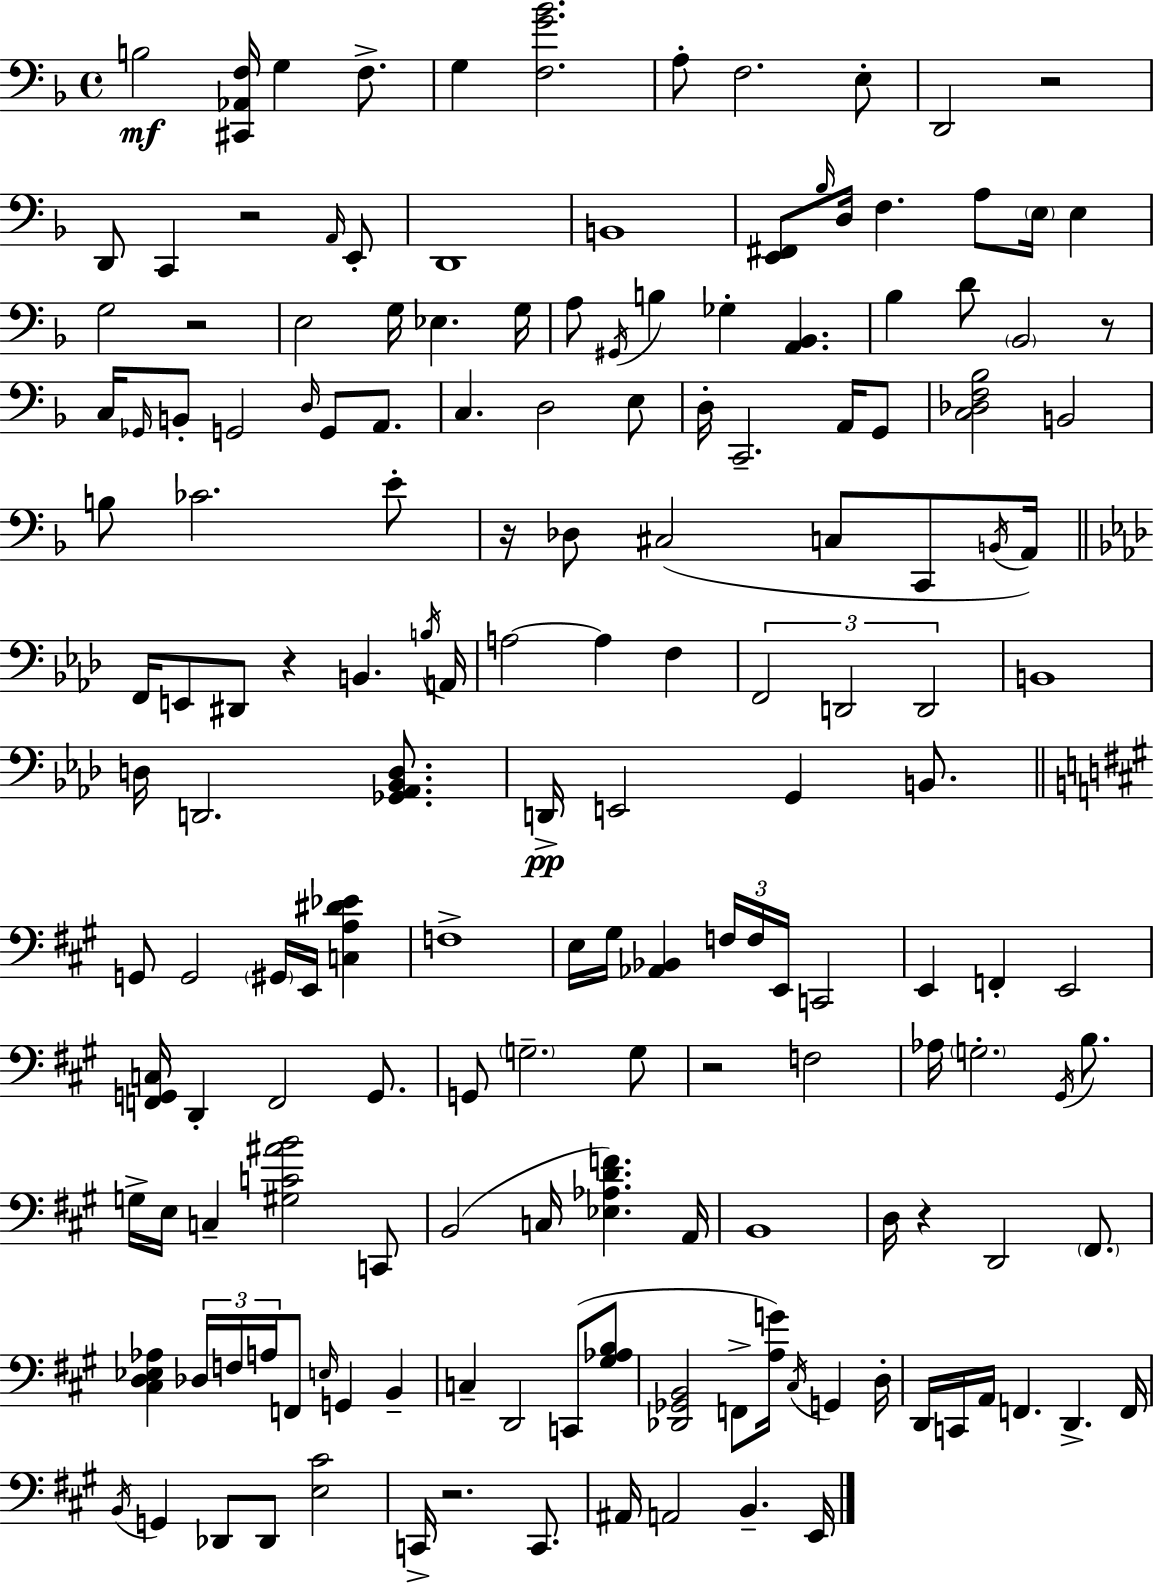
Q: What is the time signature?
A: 4/4